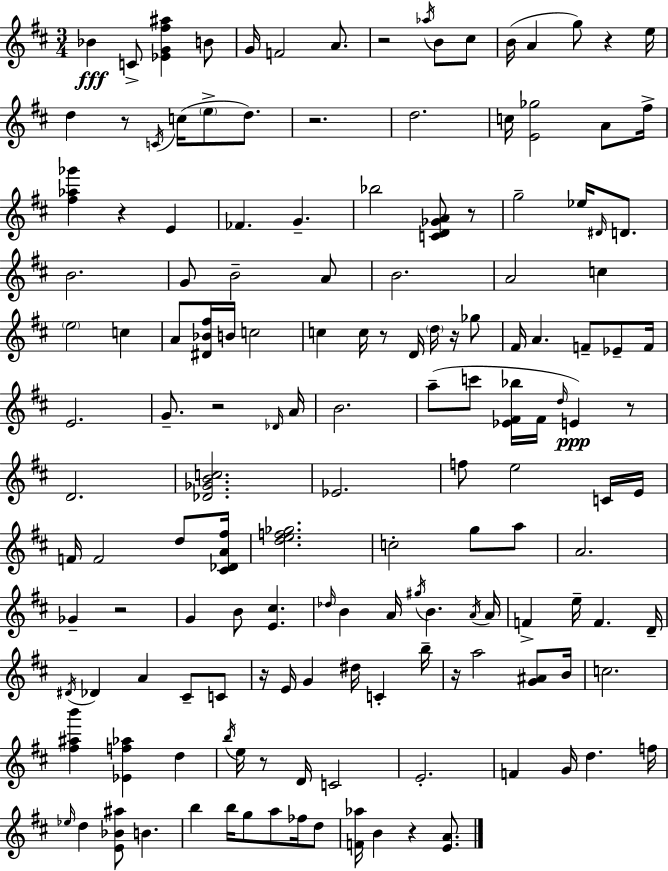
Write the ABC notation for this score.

X:1
T:
M:3/4
L:1/8
K:D
!fff!_B2 !accent!=C [_EGf^a]2 =B | G/2 =F4 A3/2 | z4 {/_a/2} B c | (B/2 A2 g) z2 e/2 |
d2 z {/=C/2} (=c/2 !accent!e d3/2) | z6 | d6 | =c/2 [E_g]4 A !accent!f/2 |
[f_a_g']2 z2 E2 | _F3 !tenuto!G3 | _b4 [=CD_GA] z | !tenuto!g4 _e/2 {^D/2} =D3/2 |
B6 | G !tenuto!B4 A | B6 | A4 =c2 |
e4 =c2 | A [^D_Bf]/2 =B/2 =c4 | =c2 =c/2 z D/2 d/2 z/2 _g | F/2 A3 !tenuto!=F !tenuto!_E =F/2 |
E6 | !tenuto!G3/2 z4 {_D/2} A/2 | B6 | (!tenuto!a =c' [_EF_b]/2 F/2 {d/2} !ppp!=E2) z |
D6 | [_D_GB=c]6 | _E6 | =f e4 =C/2 E/2 |
=F/2 =F4 d [C_DA^f]/2 | [de=f_g]6 | .=c4 g a | A6 |
!tenuto!_G2 z4 | G2 B [Ec]3 | {_d/2} B2 A/2 {/^g/2} B3 {/A/2} A/2 | !accent!=F2 !tenuto!e/2 =F3 !tenuto!D/2 |
{/^D/2} _D2 A2 !tenuto!C =C | z/2 E/2 G2 ^d/2 .=C2 !tenuto!b/2 | z/2 a4 [G^A] B/2 | =c6 |
[f^ab']2 [_E=f_a]2 d2 | {/b/2} e/2 z D/2 =C4 | .E6 | =F2 G/2 d3 =f/2 |
{_e/2} d2 [=E_B^a] =B3 | b2 b/2 g a _f/2 d | [=F_a]/2 B2 z2 [E=A]3/2 |]